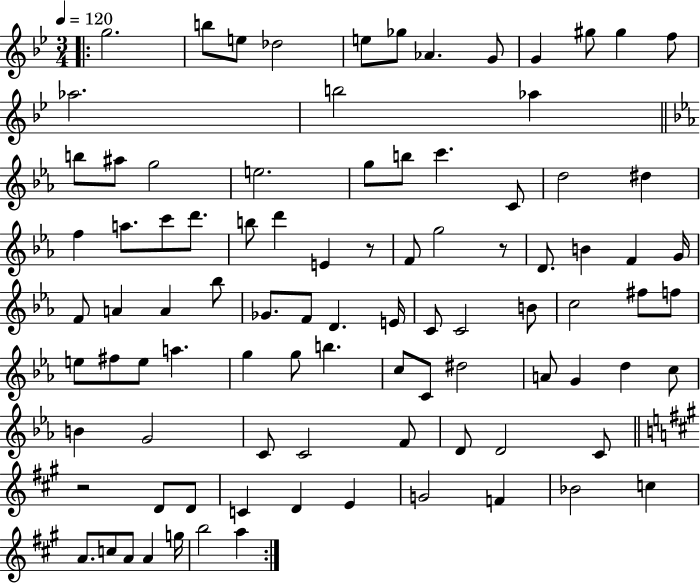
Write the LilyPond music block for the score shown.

{
  \clef treble
  \numericTimeSignature
  \time 3/4
  \key bes \major
  \tempo 4 = 120
  \repeat volta 2 { \bar ".|:" g''2. | b''8 e''8 des''2 | e''8 ges''8 aes'4. g'8 | g'4 gis''8 gis''4 f''8 | \break aes''2. | b''2 aes''4 | \bar "||" \break \key ees \major b''8 ais''8 g''2 | e''2. | g''8 b''8 c'''4. c'8 | d''2 dis''4 | \break f''4 a''8. c'''8 d'''8. | b''8 d'''4 e'4 r8 | f'8 g''2 r8 | d'8. b'4 f'4 g'16 | \break f'8 a'4 a'4 bes''8 | ges'8. f'8 d'4. e'16 | c'8 c'2 b'8 | c''2 fis''8 f''8 | \break e''8 fis''8 e''8 a''4. | g''4 g''8 b''4. | c''8 c'8 dis''2 | a'8 g'4 d''4 c''8 | \break b'4 g'2 | c'8 c'2 f'8 | d'8 d'2 c'8 | \bar "||" \break \key a \major r2 d'8 d'8 | c'4 d'4 e'4 | g'2 f'4 | bes'2 c''4 | \break a'8. c''8 a'8 a'4 g''16 | b''2 a''4 | }
}